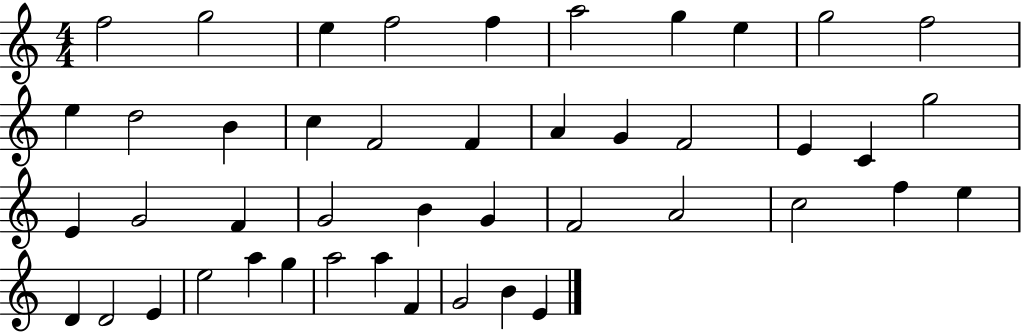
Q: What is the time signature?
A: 4/4